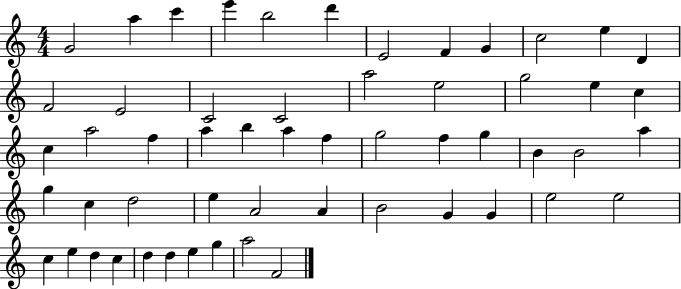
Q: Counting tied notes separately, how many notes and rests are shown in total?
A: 55